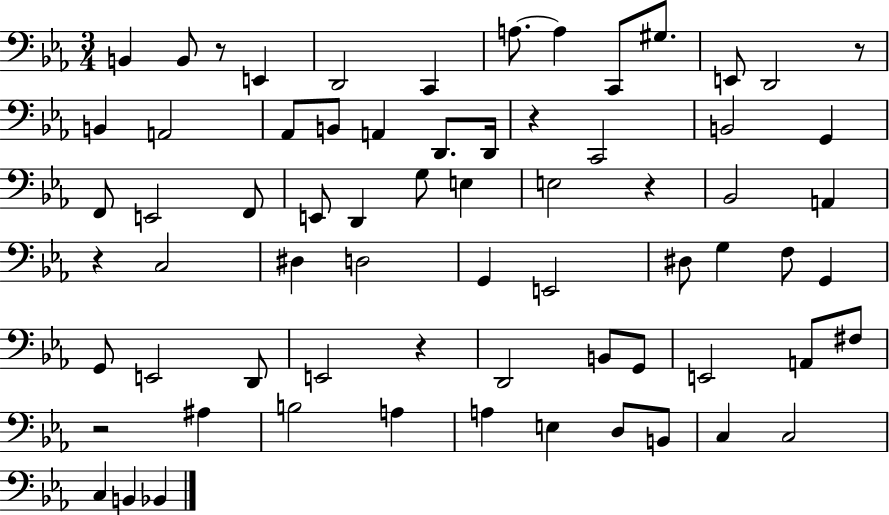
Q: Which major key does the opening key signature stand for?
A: Eb major